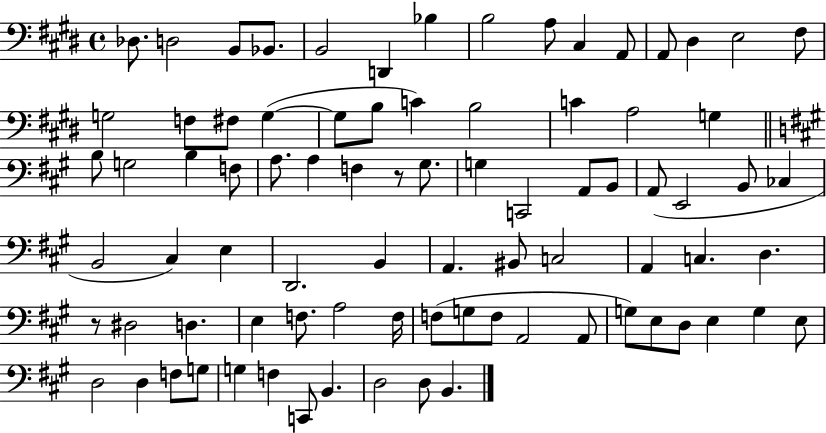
X:1
T:
M:C
L:1/8
K:E clef=bass
_D,3/2 =D,4 B,, _B,,3/2 | B,,4 =D,,2 _B,2 | B,4 A, C,2 A,, | A,, D,2 E,4 F, |
=G,4 =F, ^F, (=G,2- | =G, B, =C2) B,4 | =C2 A,4 =G,2 ||
K:A clef=bass
B, =G,4 B,2 =F, | A,3/2 A,2 =F,2 z G,3/2 | =G,2 =C,,4 A,, B,, | (A,, E,,4 B,, _C,2 |
B,,4 C,2) E,2 | D,,6 B,,2 | A,,3 ^B,, =C,4 | A,,2 =C,3 D,3 |
z ^D,4 =D,3 | E,2 =F,3/2 A,4 =F,/2 | (=F, =G, =F, A,,4 A,, | =G,) E, D, E,2 =G,2 E, |
D,4 D,2 =F, =G, | =G,2 =F,2 =C,, B,,3 | D,4 D, B,,3 |]